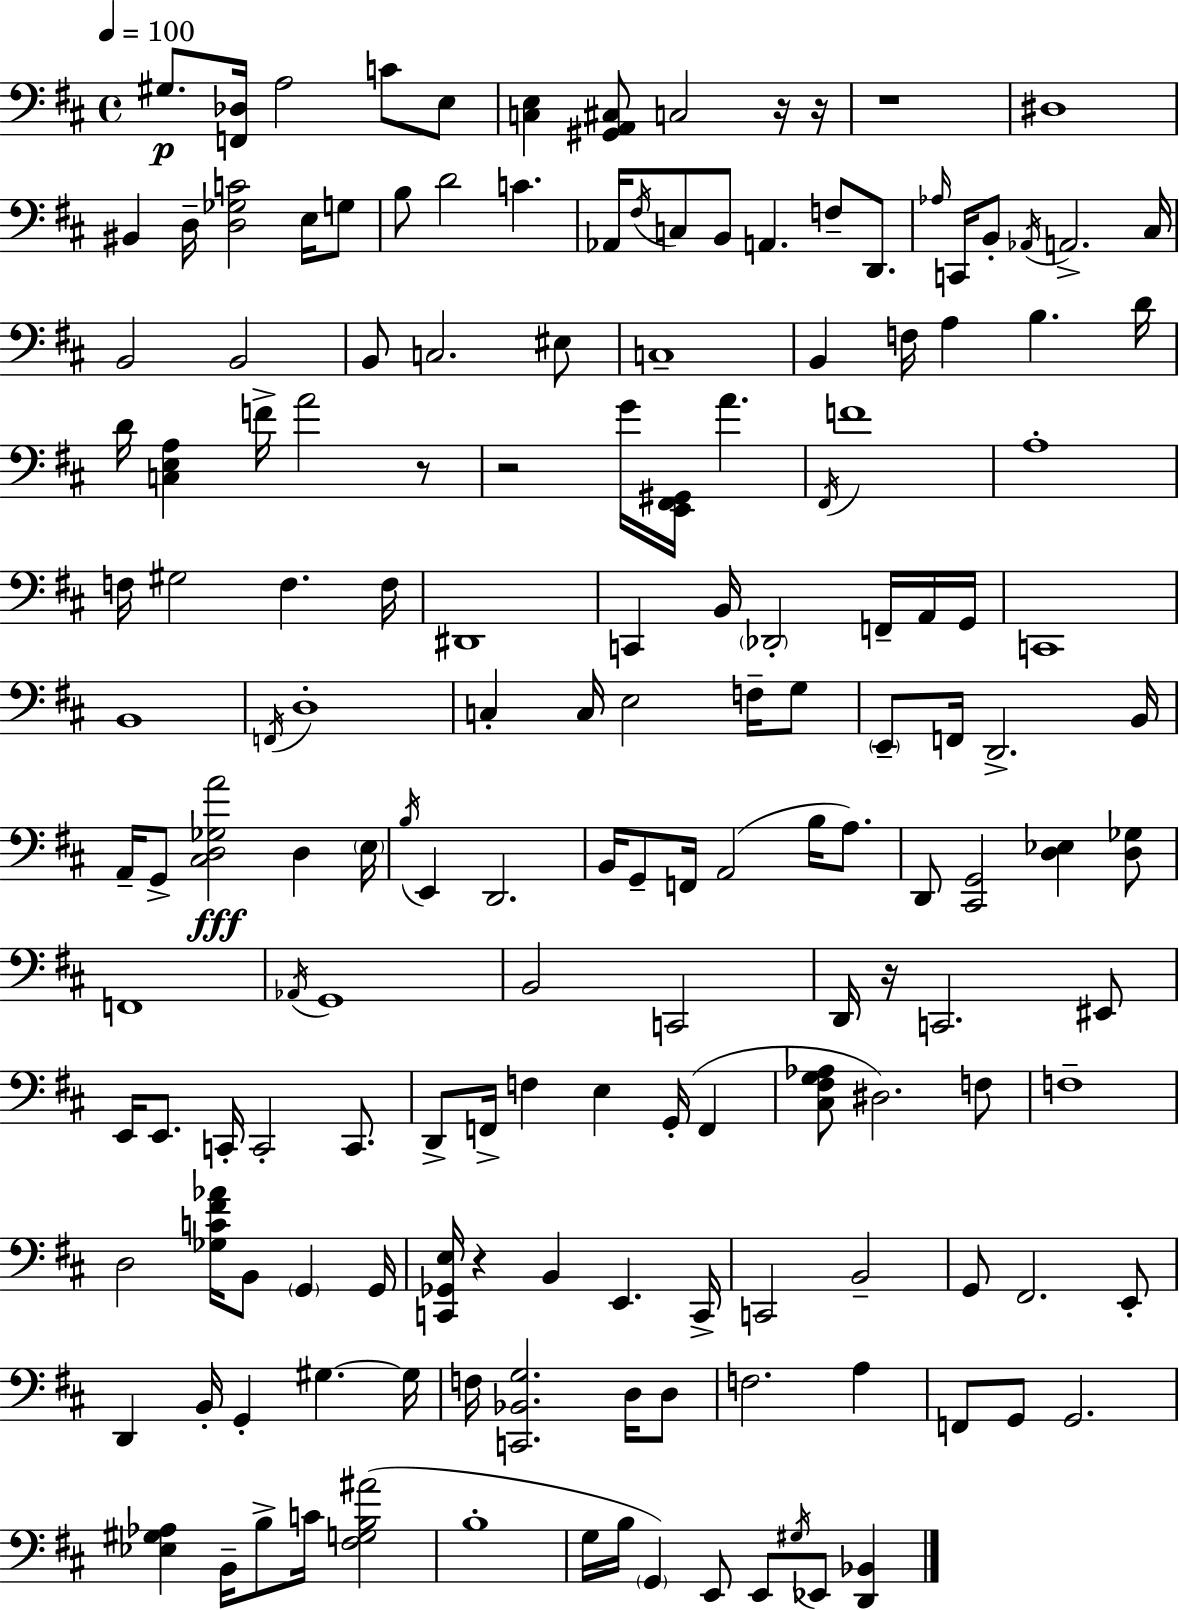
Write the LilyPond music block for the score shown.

{
  \clef bass
  \time 4/4
  \defaultTimeSignature
  \key d \major
  \tempo 4 = 100
  gis8.\p <f, des>16 a2 c'8 e8 | <c e>4 <gis, a, cis>8 c2 r16 r16 | r1 | dis1 | \break bis,4 d16-- <d ges c'>2 e16 g8 | b8 d'2 c'4. | aes,16 \acciaccatura { fis16 } c8 b,8 a,4. f8-- d,8. | \grace { aes16 } c,16 b,8-. \acciaccatura { aes,16 } a,2.-> cis16 | \break b,2 b,2 | b,8 c2. eis8 | c1-- | b,4 f16 a4 b4. d'16 | \break d'16 <c e a>4 f'16-> a'2 r8 | r2 g'16 <e, fis, gis,>16 a'4. | \acciaccatura { fis,16 } f'1 | a1-. | \break f16 gis2 f4. f16 | dis,1 | c,4 b,16 \parenthesize des,2-. f,16-- a,16 g,16 | c,1 | \break b,1 | \acciaccatura { f,16 } d1-. | c4-. c16 e2 f16-- g8 | \parenthesize e,8-- f,16 d,2.-> b,16 | \break a,16-- g,8-> <cis d ges a'>2\fff d4 \parenthesize e16 | \acciaccatura { b16 } e,4 d,2. | b,16 g,8-- f,16 a,2( b16 a8.) | d,8 <cis, g,>2 <d ees>4 <d ges>8 | \break f,1 | \acciaccatura { aes,16 } g,1 | b,2 c,2 | d,16 r16 c,2. eis,8 | \break e,16 e,8. c,16-. c,2-. c,8. | d,8-> f,16-> f4 e4 g,16-.( f,4 | <cis fis g aes>8 dis2.) f8 | f1-- | \break d2 <ges c' fis' aes'>16 b,8 \parenthesize g,4 g,16 | <c, ges, e>16 r4 b,4 e,4. c,16-> | c,2 b,2-- | g,8 fis,2. e,8-. | \break d,4 b,16-. g,4-. gis4.~ gis16 | f16 <c, bes, g>2. d16 d8 | f2. a4 | f,8 g,8 g,2. | \break <ees gis aes>4 b,16-- b8-> c'16 <fis g b ais'>2( | b1-. | g16 b16 \parenthesize g,4) e,8 e,8 \acciaccatura { gis16 } ees,8 <d, bes,>4 | \bar "|."
}